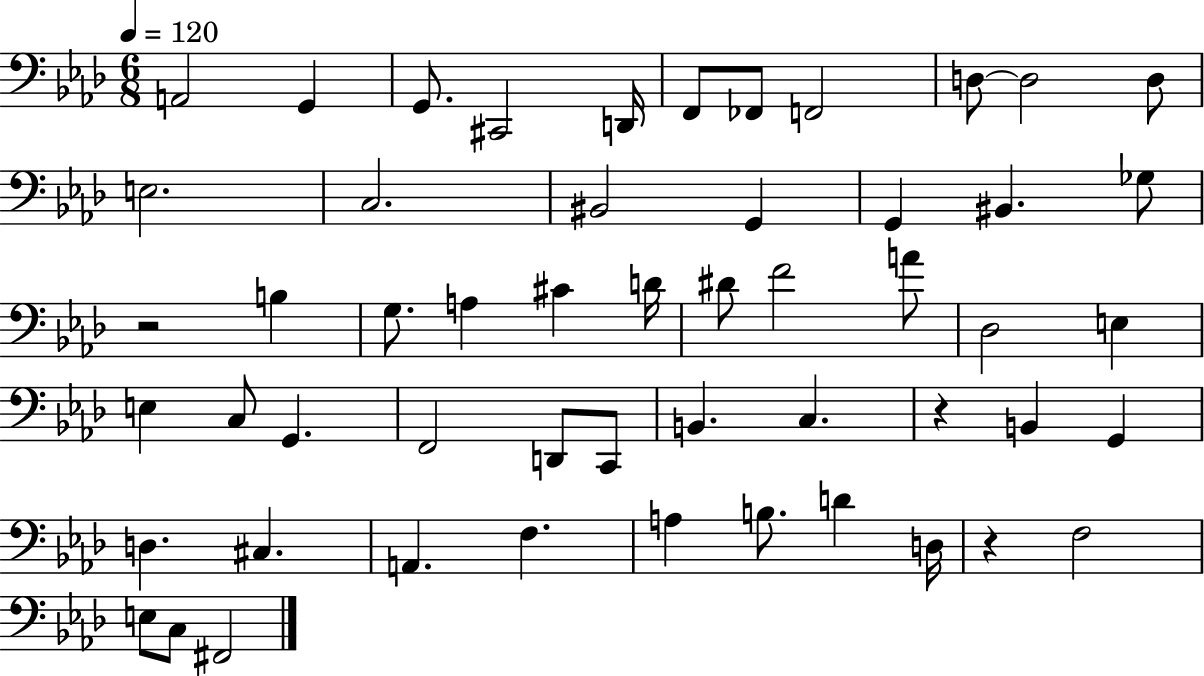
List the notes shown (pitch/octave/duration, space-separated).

A2/h G2/q G2/e. C#2/h D2/s F2/e Fb2/e F2/h D3/e D3/h D3/e E3/h. C3/h. B#2/h G2/q G2/q B#2/q. Gb3/e R/h B3/q G3/e. A3/q C#4/q D4/s D#4/e F4/h A4/e Db3/h E3/q E3/q C3/e G2/q. F2/h D2/e C2/e B2/q. C3/q. R/q B2/q G2/q D3/q. C#3/q. A2/q. F3/q. A3/q B3/e. D4/q D3/s R/q F3/h E3/e C3/e F#2/h